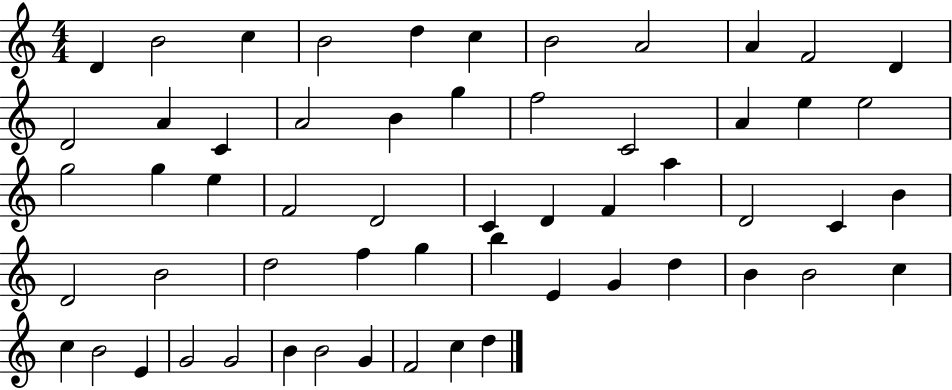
X:1
T:
M:4/4
L:1/8
K:C
D2 B4 c2 | B4 d2 c2 | B4 A4 | A2 F4 D2 |
D4 A2 C2 | A4 B2 g2 | f4 C4 | A2 e2 e4 |
g4 g2 e2 | F4 D4 | C2 D2 F2 a2 | D4 C2 B2 |
D4 B4 | d4 f2 g2 | b2 E2 G2 d2 | B2 B4 c2 |
c2 B4 E2 | G4 G4 | B2 B4 G2 | F4 c2 d2 |]